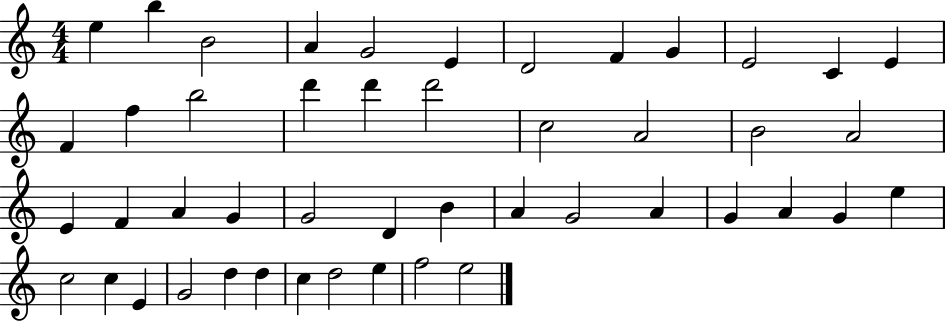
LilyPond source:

{
  \clef treble
  \numericTimeSignature
  \time 4/4
  \key c \major
  e''4 b''4 b'2 | a'4 g'2 e'4 | d'2 f'4 g'4 | e'2 c'4 e'4 | \break f'4 f''4 b''2 | d'''4 d'''4 d'''2 | c''2 a'2 | b'2 a'2 | \break e'4 f'4 a'4 g'4 | g'2 d'4 b'4 | a'4 g'2 a'4 | g'4 a'4 g'4 e''4 | \break c''2 c''4 e'4 | g'2 d''4 d''4 | c''4 d''2 e''4 | f''2 e''2 | \break \bar "|."
}